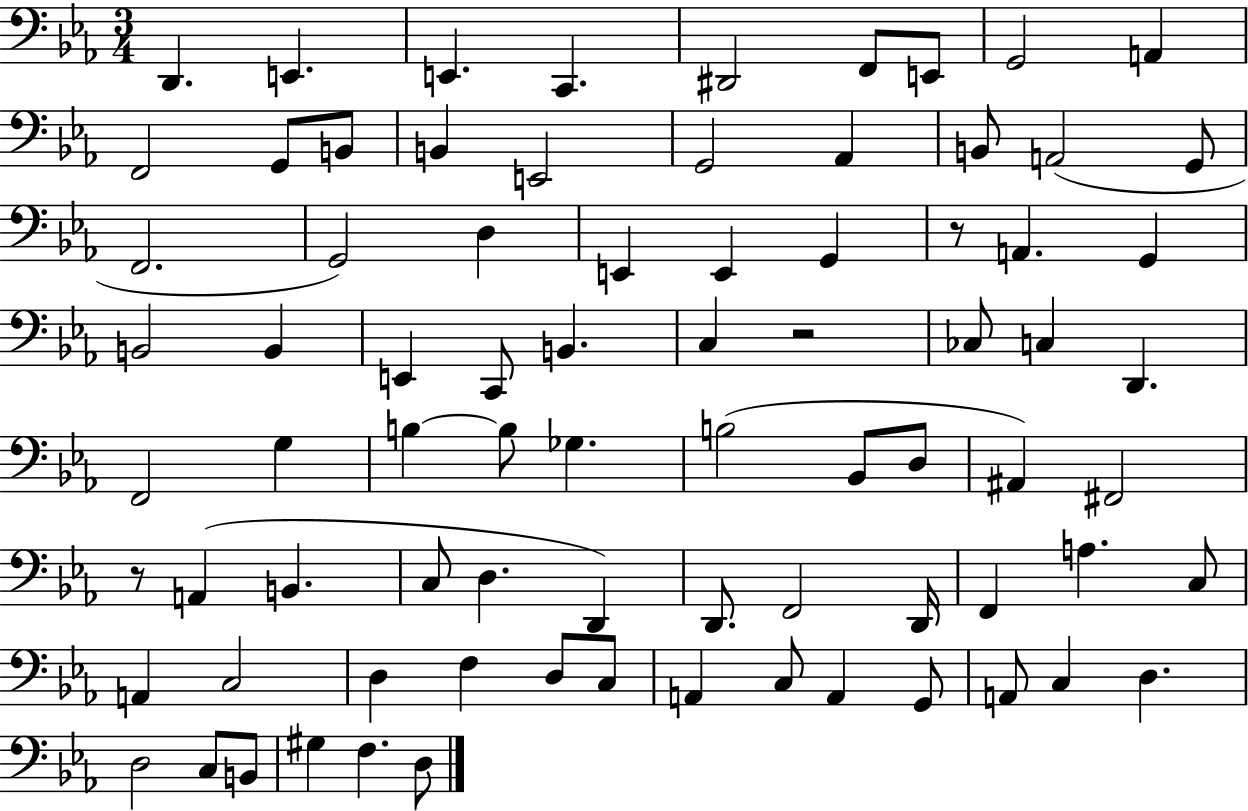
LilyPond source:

{
  \clef bass
  \numericTimeSignature
  \time 3/4
  \key ees \major
  d,4. e,4. | e,4. c,4. | dis,2 f,8 e,8 | g,2 a,4 | \break f,2 g,8 b,8 | b,4 e,2 | g,2 aes,4 | b,8 a,2( g,8 | \break f,2. | g,2) d4 | e,4 e,4 g,4 | r8 a,4. g,4 | \break b,2 b,4 | e,4 c,8 b,4. | c4 r2 | ces8 c4 d,4. | \break f,2 g4 | b4~ b8 ges4. | b2( bes,8 d8 | ais,4) fis,2 | \break r8 a,4( b,4. | c8 d4. d,4) | d,8. f,2 d,16 | f,4 a4. c8 | \break a,4 c2 | d4 f4 d8 c8 | a,4 c8 a,4 g,8 | a,8 c4 d4. | \break d2 c8 b,8 | gis4 f4. d8 | \bar "|."
}